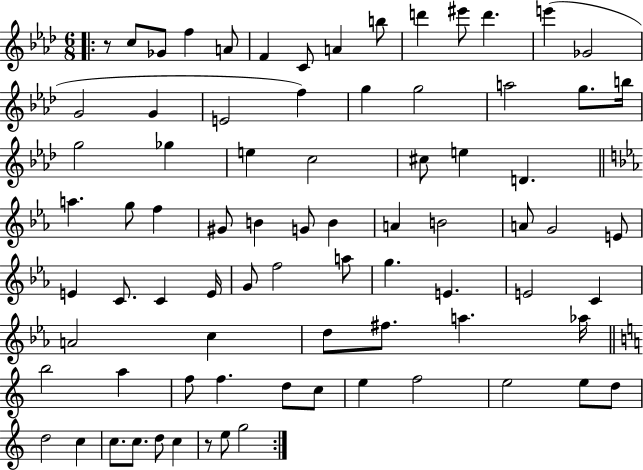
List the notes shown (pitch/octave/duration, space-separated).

R/e C5/e Gb4/e F5/q A4/e F4/q C4/e A4/q B5/e D6/q E#6/e D6/q. E6/q Gb4/h G4/h G4/q E4/h F5/q G5/q G5/h A5/h G5/e. B5/s G5/h Gb5/q E5/q C5/h C#5/e E5/q D4/q. A5/q. G5/e F5/q G#4/e B4/q G4/e B4/q A4/q B4/h A4/e G4/h E4/e E4/q C4/e. C4/q E4/s G4/e F5/h A5/e G5/q. E4/q. E4/h C4/q A4/h C5/q D5/e F#5/e. A5/q. Ab5/s B5/h A5/q F5/e F5/q. D5/e C5/e E5/q F5/h E5/h E5/e D5/e D5/h C5/q C5/e. C5/e. D5/e C5/q R/e E5/e G5/h